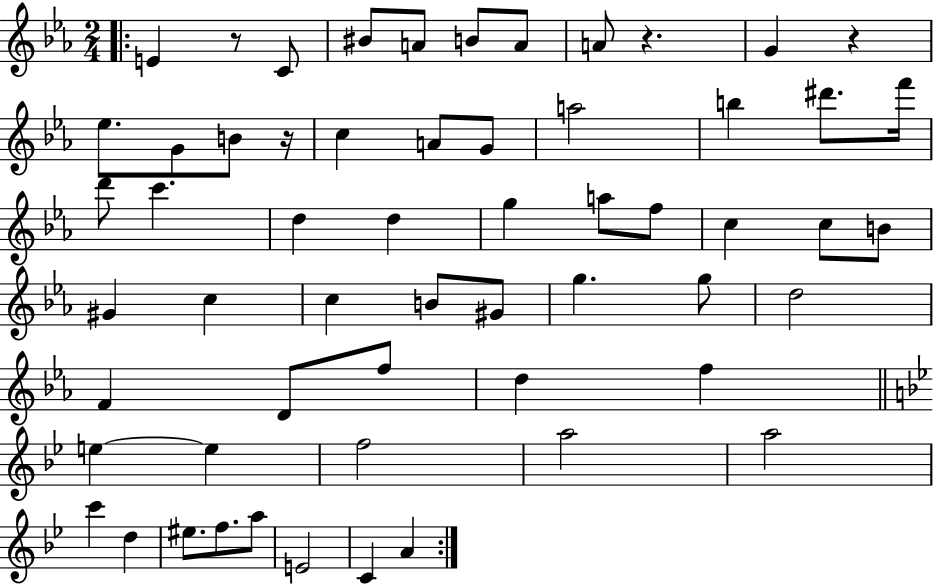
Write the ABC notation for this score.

X:1
T:
M:2/4
L:1/8
K:Eb
|: =E2 z C | ^B =A =B =A | =A z3 | G2 z2 |
e3/2 G =B z/2 | c2 =A G | =a4 | =b2 ^d'3/2 f'/2 |
d' c'3 | d2 d2 | g2 =a f | c2 c =B |
^G2 c2 | c2 =B ^G | g3 g | d4 |
F2 D f | d2 f2 ||
K:Gm
=e2- =e2 | f4 | a4 | a4 |
c'2 d2 | ^e3/2 f3/2 a | =E4 | C2 A2 :|